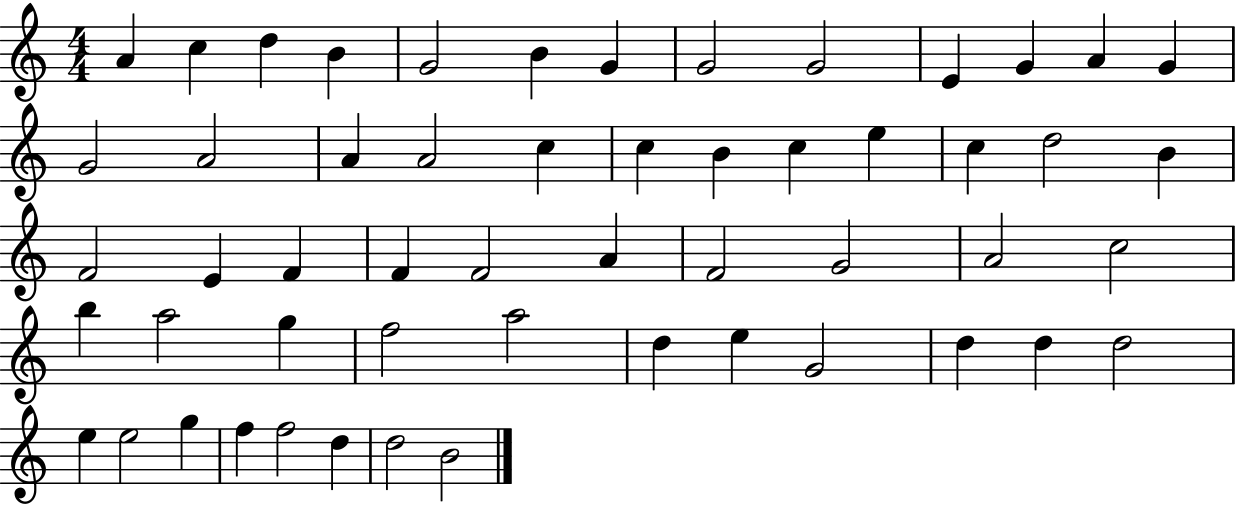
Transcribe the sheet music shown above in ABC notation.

X:1
T:
M:4/4
L:1/8
K:C
A2 c2 d2 B2 | G4 B2 G2 | G4 G4 | E2 G2 A2 G2 |
G4 A4 | A2 A4 c2 | c2 B2 c2 e2 | c2 d4 B2 |
F4 E2 F2 | F2 F4 A2 | F4 G4 | A4 c4 |
b2 a4 g2 | f4 a4 | d2 e2 G4 | d2 d2 d4 |
e2 e4 g2 | f2 f4 d2 | d4 B4 |]